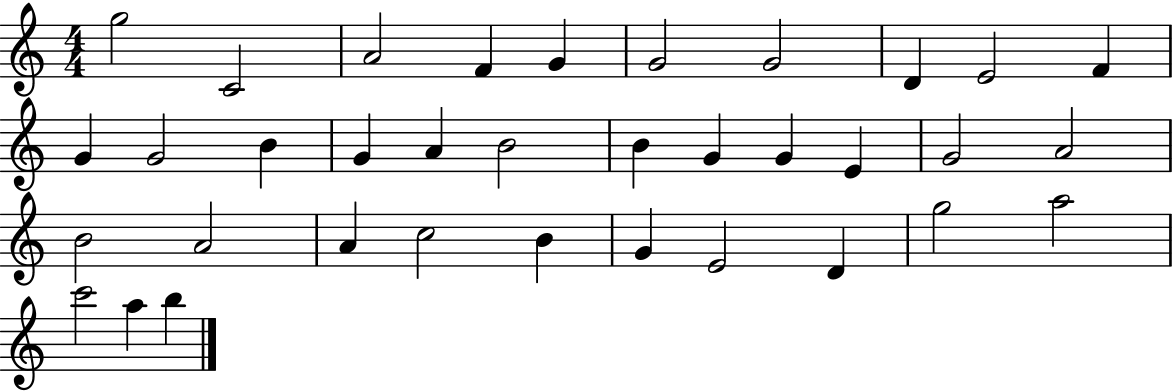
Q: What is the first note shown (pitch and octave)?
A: G5